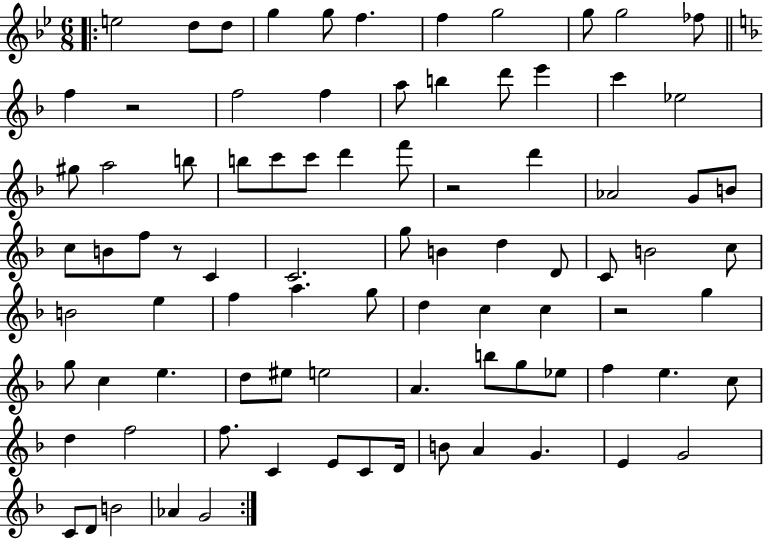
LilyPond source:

{
  \clef treble
  \numericTimeSignature
  \time 6/8
  \key bes \major
  \repeat volta 2 { \bar ".|:" e''2 d''8 d''8 | g''4 g''8 f''4. | f''4 g''2 | g''8 g''2 fes''8 | \break \bar "||" \break \key f \major f''4 r2 | f''2 f''4 | a''8 b''4 d'''8 e'''4 | c'''4 ees''2 | \break gis''8 a''2 b''8 | b''8 c'''8 c'''8 d'''4 f'''8 | r2 d'''4 | aes'2 g'8 b'8 | \break c''8 b'8 f''8 r8 c'4 | c'2. | g''8 b'4 d''4 d'8 | c'8 b'2 c''8 | \break b'2 e''4 | f''4 a''4. g''8 | d''4 c''4 c''4 | r2 g''4 | \break g''8 c''4 e''4. | d''8 eis''8 e''2 | a'4. b''8 g''8 ees''8 | f''4 e''4. c''8 | \break d''4 f''2 | f''8. c'4 e'8 c'8 d'16 | b'8 a'4 g'4. | e'4 g'2 | \break c'8 d'8 b'2 | aes'4 g'2 | }
}